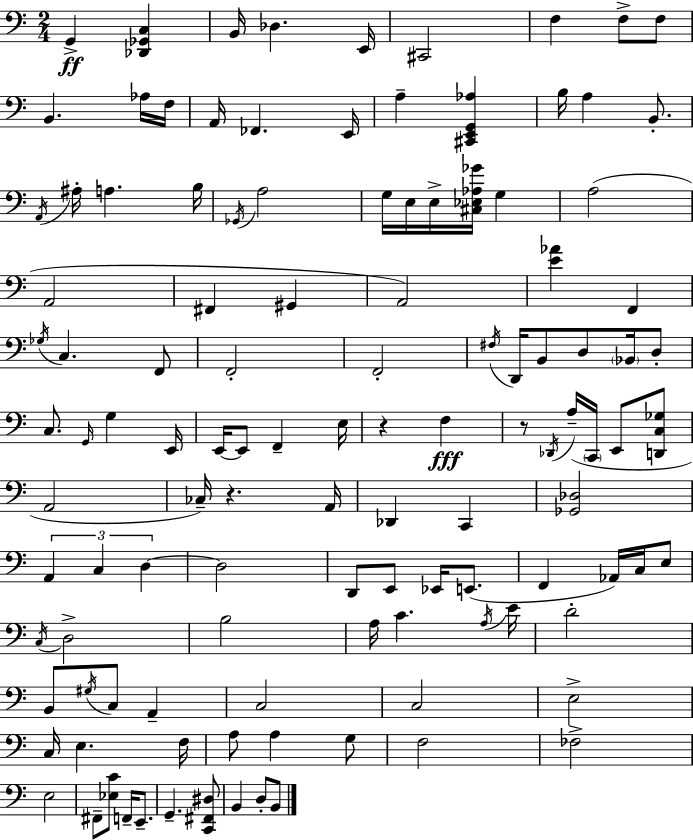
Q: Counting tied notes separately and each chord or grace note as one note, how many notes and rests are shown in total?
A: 117